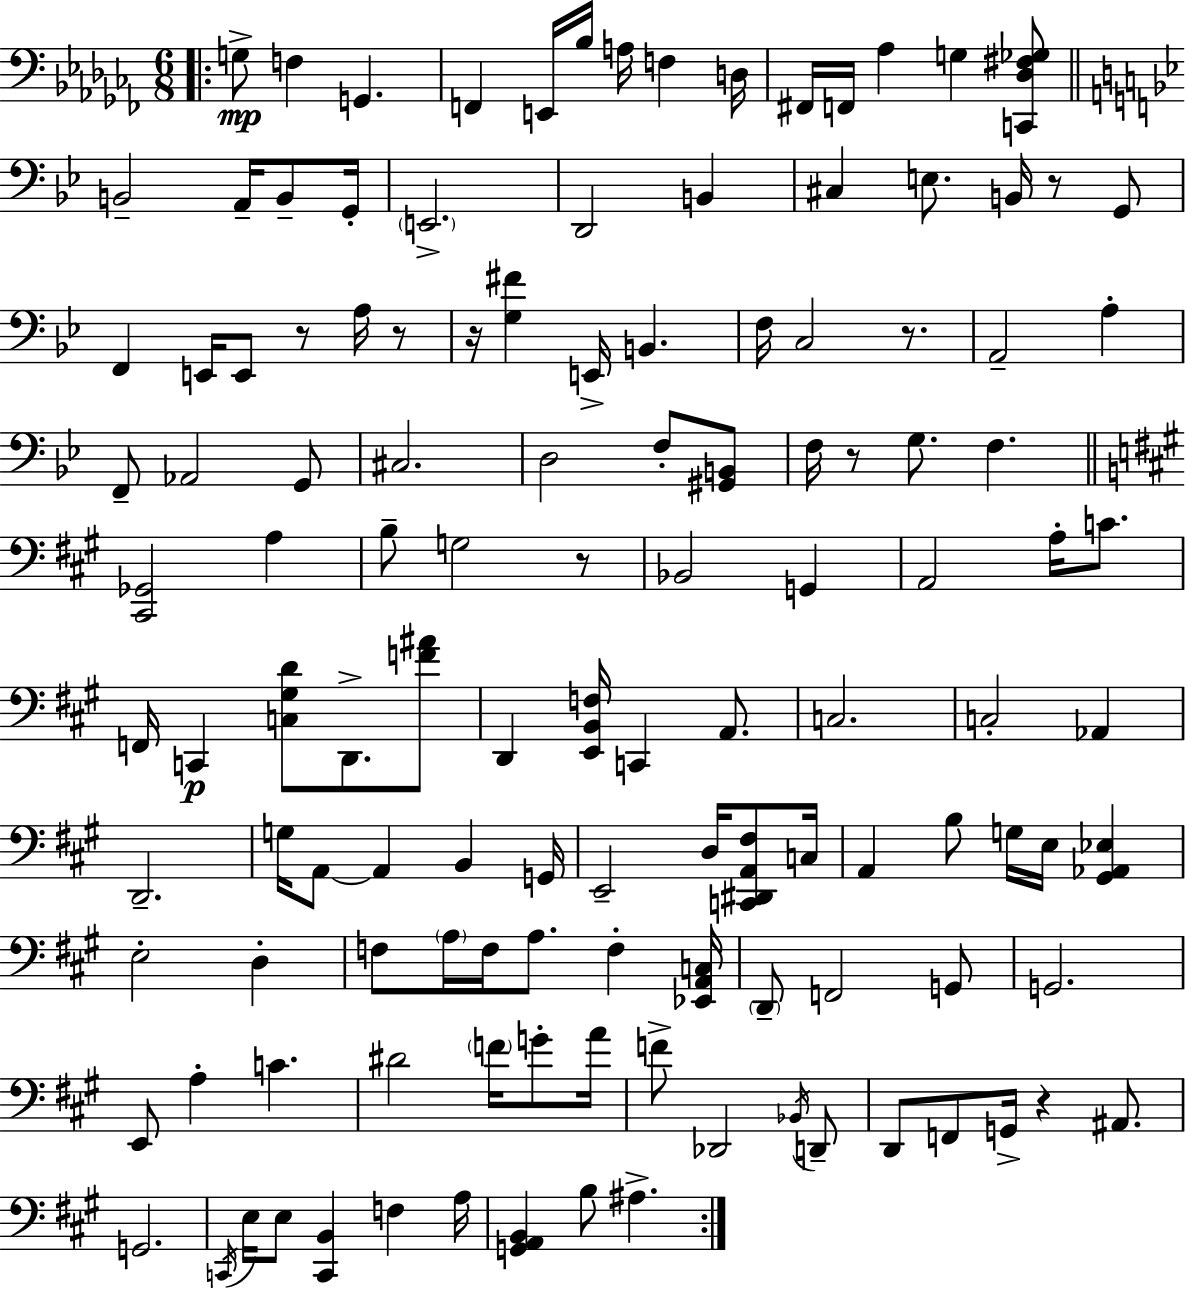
{
  \clef bass
  \numericTimeSignature
  \time 6/8
  \key aes \minor
  \repeat volta 2 { \bar ".|:" g8->\mp f4 g,4. | f,4 e,16 bes16 a16 f4 d16 | fis,16 f,16 aes4 g4 <c, des fis ges>8 | \bar "||" \break \key bes \major b,2-- a,16-- b,8-- g,16-. | \parenthesize e,2.-> | d,2 b,4 | cis4 e8. b,16 r8 g,8 | \break f,4 e,16 e,8 r8 a16 r8 | r16 <g fis'>4 e,16-> b,4. | f16 c2 r8. | a,2-- a4-. | \break f,8-- aes,2 g,8 | cis2. | d2 f8-. <gis, b,>8 | f16 r8 g8. f4. | \break \bar "||" \break \key a \major <cis, ges,>2 a4 | b8-- g2 r8 | bes,2 g,4 | a,2 a16-. c'8. | \break f,16 c,4\p <c gis d'>8 d,8.-> <f' ais'>8 | d,4 <e, b, f>16 c,4 a,8. | c2. | c2-. aes,4 | \break d,2.-- | g16 a,8~ a,4 b,4 g,16 | e,2-- d16 <c, dis, a, fis>8 c16 | a,4 b8 g16 e16 <gis, aes, ees>4 | \break e2-. d4-. | f8 \parenthesize a16 f16 a8. f4-. <ees, a, c>16 | \parenthesize d,8-- f,2 g,8 | g,2. | \break e,8 a4-. c'4. | dis'2 \parenthesize f'16 g'8-. a'16 | f'8-> des,2 \acciaccatura { bes,16 } d,8-- | d,8 f,8 g,16-> r4 ais,8. | \break g,2. | \acciaccatura { c,16 } e16 e8 <c, b,>4 f4 a16 | <g, a, b,>4 b8 ais4.-> | }
}